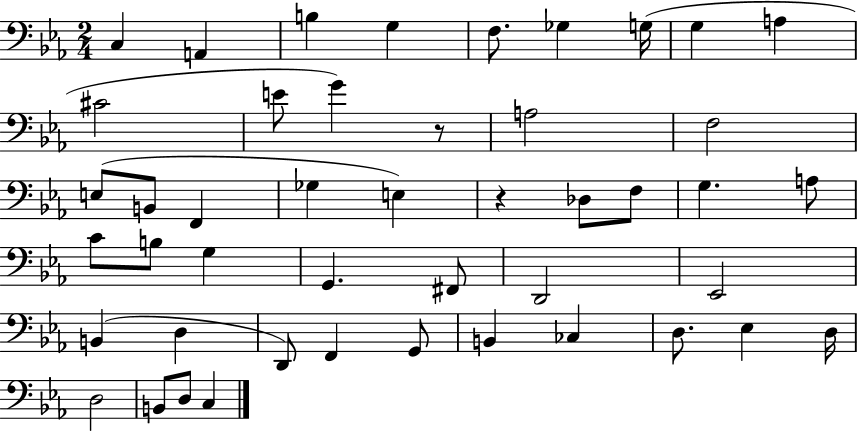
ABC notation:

X:1
T:
M:2/4
L:1/8
K:Eb clef=bass
C,2 =A,,2 | =B,2 G,2 | F,3/2 _G,2 (=G,/2 | G,2 =A,2 |
^C4 | =E G2) z | =A,4 | F,4 |
(=E, =B,, F,,2 | _G,2 =E,2) | z2 _D, F, | G,3 =A, |
C =B, G,2 | G,,3 ^F,, | D,,4 | E,,4 |
(=B,,2 D,2 | D,,) F,,2 G,, | =B,,2 _C,2 | D,3/2 E,2 D,/2 |
D,4 | =B,, D, C,2 |]